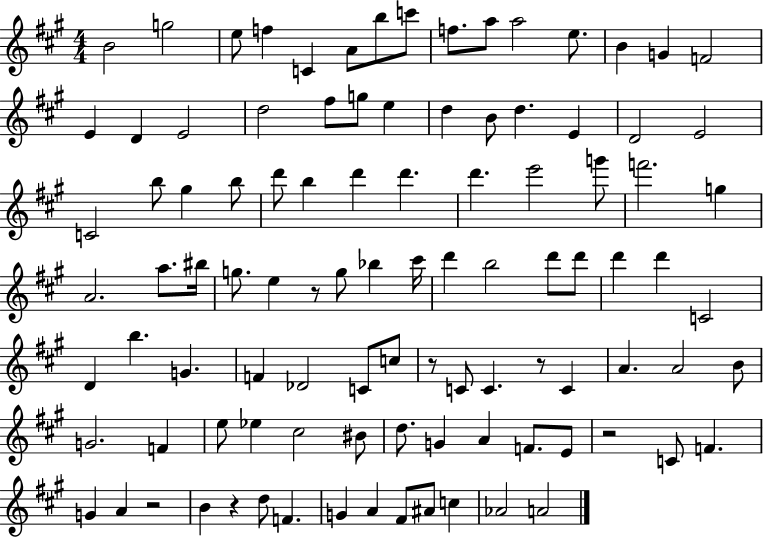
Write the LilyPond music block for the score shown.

{
  \clef treble
  \numericTimeSignature
  \time 4/4
  \key a \major
  b'2 g''2 | e''8 f''4 c'4 a'8 b''8 c'''8 | f''8. a''8 a''2 e''8. | b'4 g'4 f'2 | \break e'4 d'4 e'2 | d''2 fis''8 g''8 e''4 | d''4 b'8 d''4. e'4 | d'2 e'2 | \break c'2 b''8 gis''4 b''8 | d'''8 b''4 d'''4 d'''4. | d'''4. e'''2 g'''8 | f'''2. g''4 | \break a'2. a''8. bis''16 | g''8. e''4 r8 g''8 bes''4 cis'''16 | d'''4 b''2 d'''8 d'''8 | d'''4 d'''4 c'2 | \break d'4 b''4. g'4. | f'4 des'2 c'8 c''8 | r8 c'8 c'4. r8 c'4 | a'4. a'2 b'8 | \break g'2. f'4 | e''8 ees''4 cis''2 bis'8 | d''8. g'4 a'4 f'8. e'8 | r2 c'8 f'4. | \break g'4 a'4 r2 | b'4 r4 d''8 f'4. | g'4 a'4 fis'8 ais'8 c''4 | aes'2 a'2 | \break \bar "|."
}